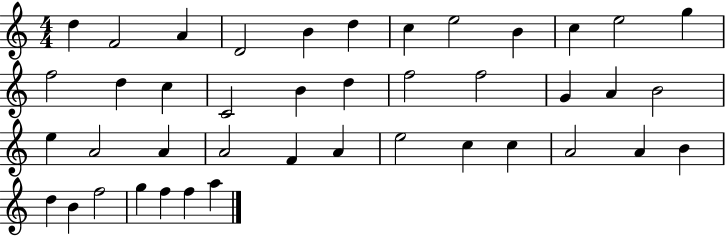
D5/q F4/h A4/q D4/h B4/q D5/q C5/q E5/h B4/q C5/q E5/h G5/q F5/h D5/q C5/q C4/h B4/q D5/q F5/h F5/h G4/q A4/q B4/h E5/q A4/h A4/q A4/h F4/q A4/q E5/h C5/q C5/q A4/h A4/q B4/q D5/q B4/q F5/h G5/q F5/q F5/q A5/q